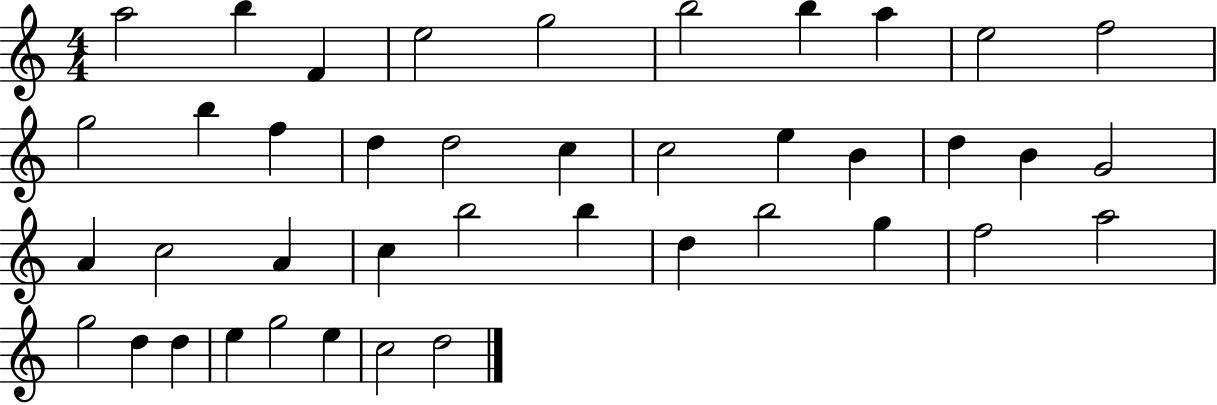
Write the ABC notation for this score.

X:1
T:
M:4/4
L:1/8
K:C
a4 b2 F2 | e4 g4 | b4 b2 a2 | e4 f4 |
g4 b2 f2 | d2 d4 c2 | c4 e2 B2 | d2 B2 G4 |
A2 c4 A2 | c2 b4 b2 | d2 b4 g2 | f4 a4 |
g4 d2 d2 | e2 g4 e2 | c4 d4 |]